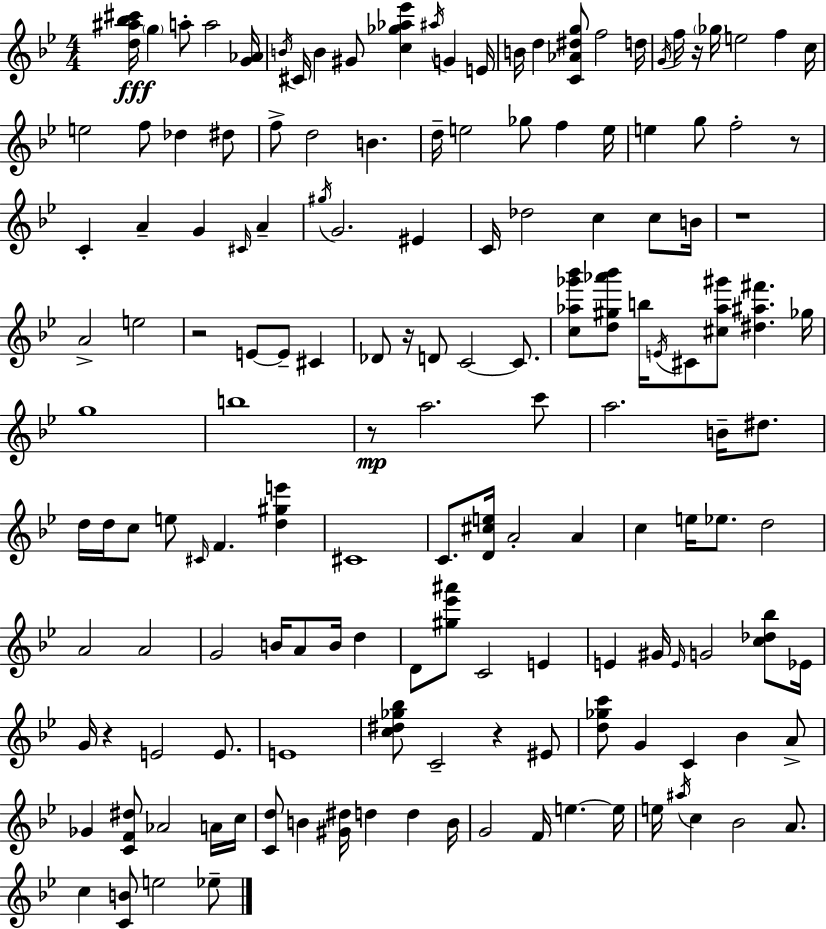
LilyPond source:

{
  \clef treble
  \numericTimeSignature
  \time 4/4
  \key bes \major
  <d'' ais'' bes'' cis'''>16\fff \parenthesize g''4 a''8-. a''2 <g' aes'>16 | \acciaccatura { b'16 } cis'16 b'4 gis'8 <c'' ges'' aes'' ees'''>4 \acciaccatura { ais''16 } g'4 e'16 | b'16 d''4 <c' aes' dis'' g''>8 f''2 d''16 | \acciaccatura { g'16 } f''16 r16 \parenthesize ges''16 e''2 f''4 c''16 | \break e''2 f''8 des''4 dis''8 | f''8-> d''2 b'4. | d''16-- e''2 ges''8 f''4 e''16 | e''4 g''8 f''2-. r8 | \break c'4-. a'4-- g'4 \grace { cis'16 } a'4-- | \acciaccatura { gis''16 } g'2. eis'4 | c'16 des''2 c''4 c''8 b'16 | r1 | \break a'2-> e''2 | r2 e'8~ e'8-- cis'4 | des'8 r16 d'8 c'2~ c'8. | <c'' aes'' ges''' bes'''>8 <d'' gis'' aes''' bes'''>8 b''16 \acciaccatura { e'16 } cis'8 <cis'' aes'' gis'''>8 <dis'' ais'' fis'''>4. ges''16 | \break g''1 | b''1 | r8\mp a''2. c'''8 | a''2. b'16-- dis''8. | \break d''16 d''16 c''8 e''8 \grace { cis'16 } f'4. <d'' gis'' e'''>4 | cis'1 | c'8. <d' cis'' e''>16 a'2-. a'4 | c''4 e''16 ees''8. d''2 | \break a'2 a'2 | g'2 b'16 a'8 b'16 d''4 | d'8 <gis'' ees''' ais'''>8 c'2 e'4 | e'4 gis'16 \grace { e'16 } g'2 <c'' des'' bes''>8 ees'16 | \break g'16 r4 e'2 e'8. | e'1 | <c'' dis'' ges'' bes''>8 c'2-- r4 eis'8 | <d'' ges'' c'''>8 g'4 c'4 bes'4 a'8-> | \break ges'4 <c' f' dis''>8 aes'2 a'16 c''16 | <c' d''>8 b'4 <gis' dis''>16 d''4 d''4 b'16 | g'2 f'16 e''4.~ e''16 | e''16 \acciaccatura { ais''16 } c''4 bes'2 a'8. | \break c''4 <c' b'>8 e''2 ees''8-- | \bar "|."
}